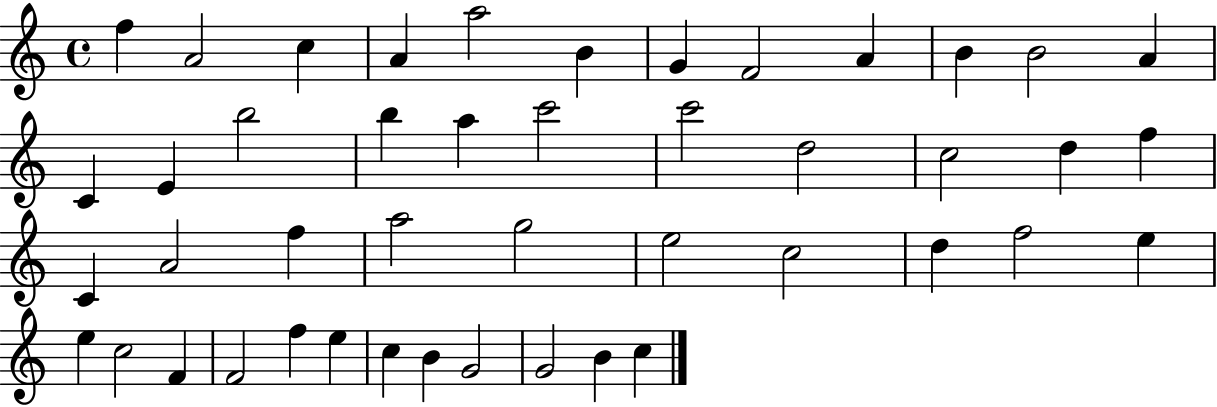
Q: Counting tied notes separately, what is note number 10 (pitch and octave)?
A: B4